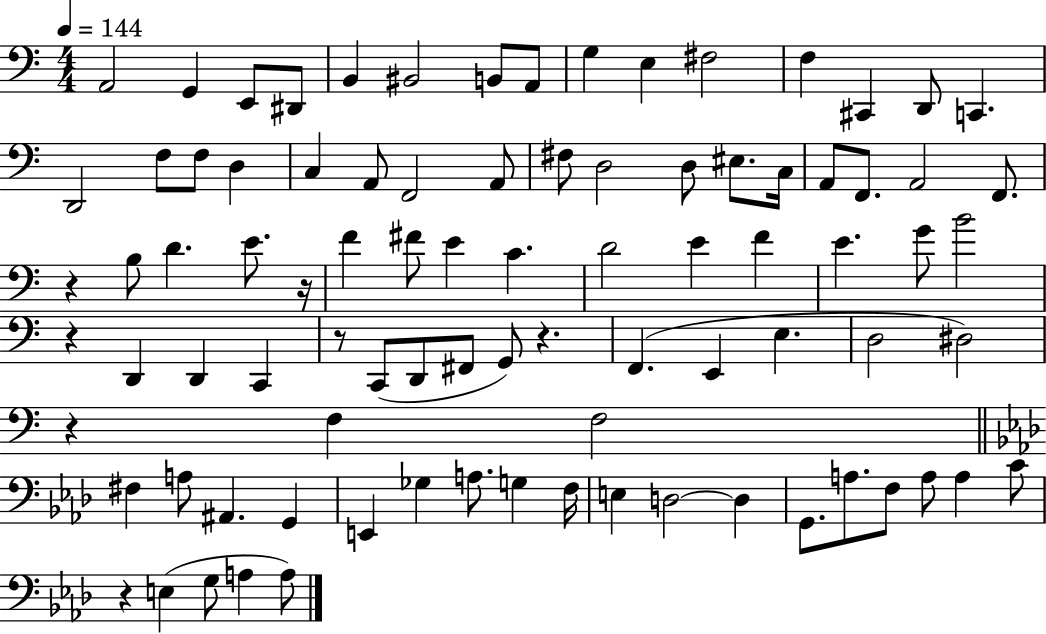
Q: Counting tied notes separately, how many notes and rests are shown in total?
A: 88